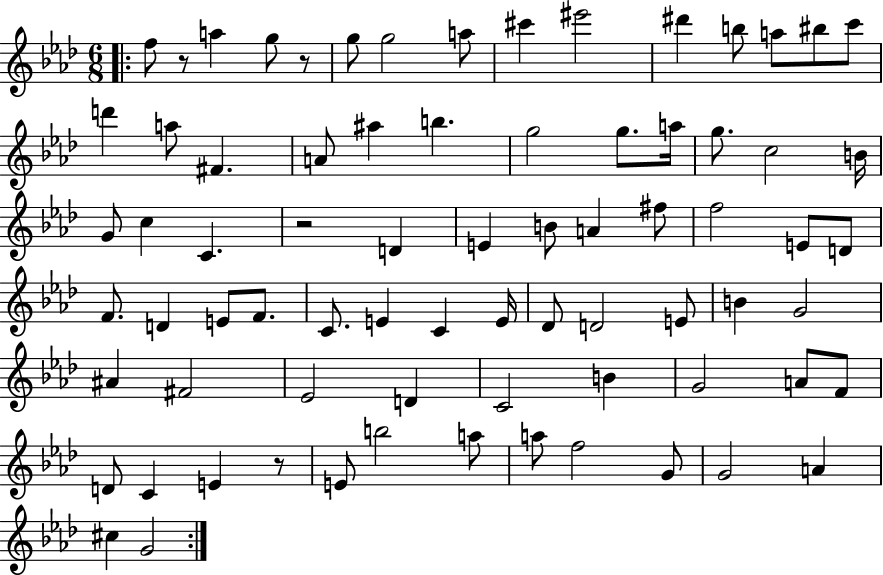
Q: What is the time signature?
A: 6/8